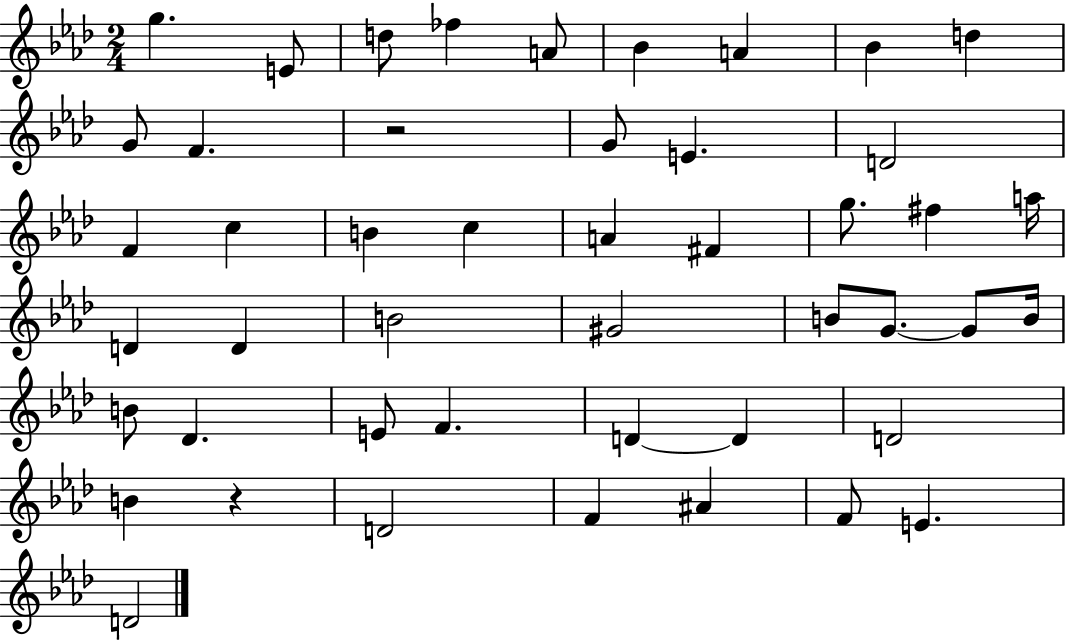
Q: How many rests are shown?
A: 2